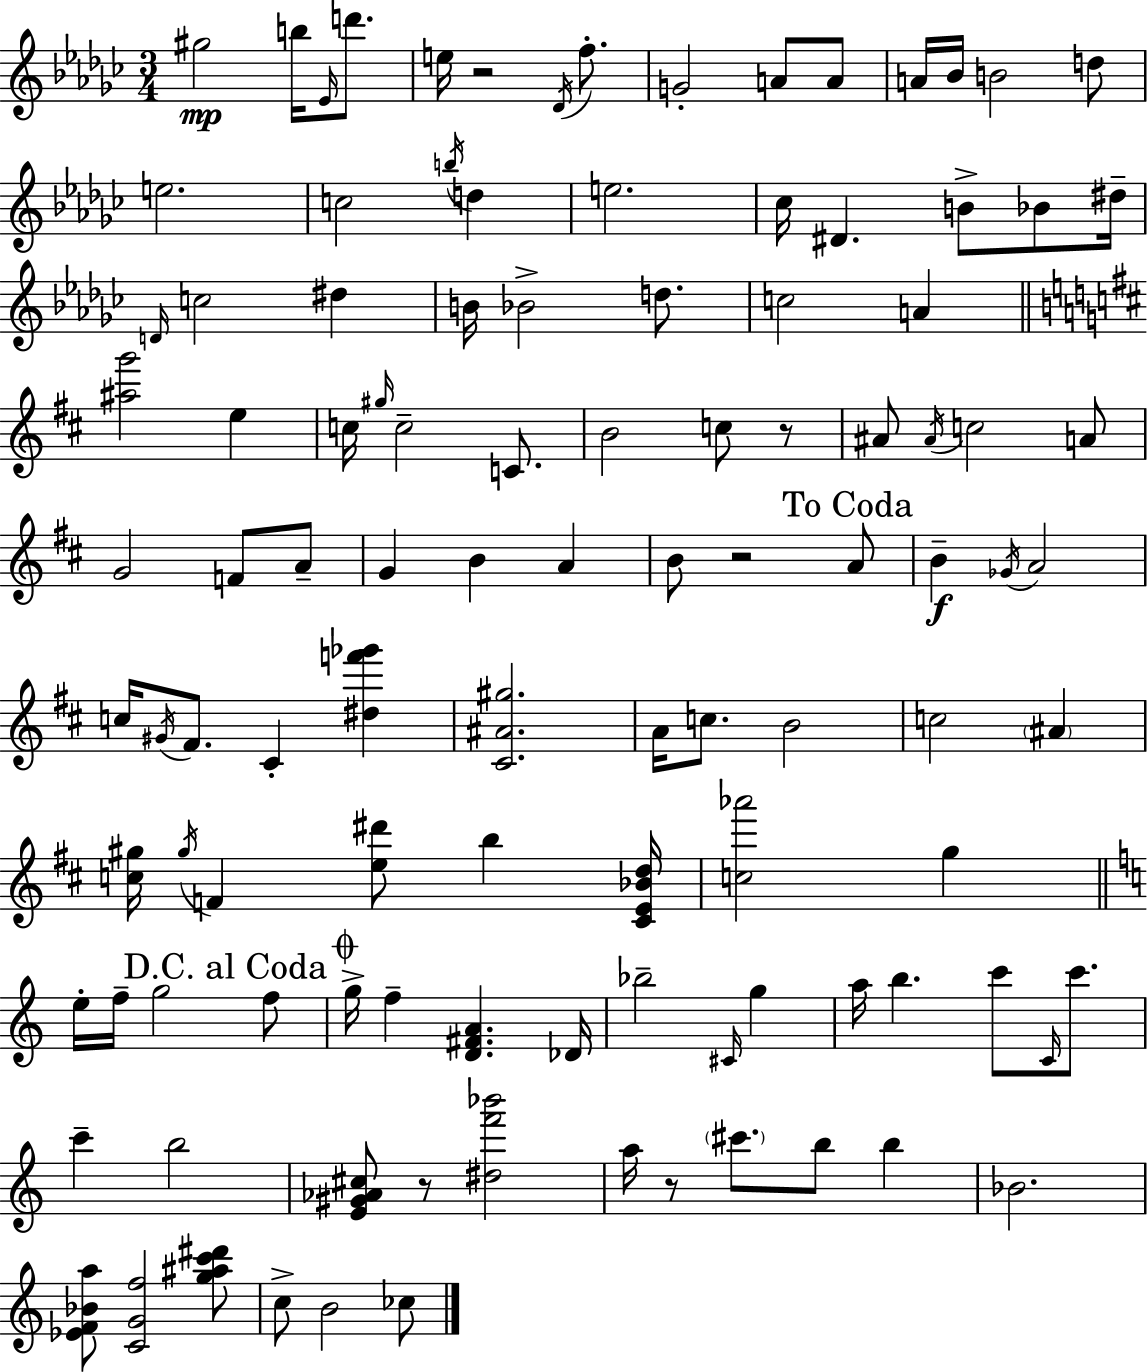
X:1
T:
M:3/4
L:1/8
K:Ebm
!mp!^g4 =b/2 {E/2} =d'3/2 | =e/2 z4 {/D/2} .f3/2 | .=G4 =A =A | =A/2 B/2 =B4 =d |
=e6 | =c4 {/=b/2} =d2 | =e6 | c/2 ^D3 !accent!=B _B !tenuto!^d/2 |
{=D/2} =c4 ^d2 | =B/2 !accent!_B4 =d3/2 | =c4 =A2 ||
K:D
[^ag']4 e2 | =c/2 {^g/2} !tenuto!=c4 =C3/2 | B4 =c z | ^A {/^A/2} =c4 =A |
G4 =F !tenuto!A | G2 B2 A2 | B z4 A "^To Coda"| !f!!tenuto!B2 {/_G/2} A4 |
=c/2 {/^G/2} F3/2 .^C2 [^d=f'_g']2 | [C^A^g]6 | A/2 =c3/2 B4 | =c4 ^A2 |
[=c^g]/2 {/^g/2} =F2 [e^d'] b2 [^CE_B=d]/2 | [=c_a']4 g2 ||
K:C
.e/2 !tenuto!f/2 g4 f "^D.C. al Coda"| !coda!!accent!g/2 !tenuto!f2 [D^FA]3 _D/2 | !tenuto!_b4 {^C/2} g2 | a/2 b3 c' {C/2} c'3/2 |
!tenuto!c'2 b4 | [E^G_A^c] z [^df'_b']4 | a/2 z ^c'3/2 b b2 | _B6 |
[_EF_Ba] [CGf]4 [g^ac'^d'] | !accent!c B4 _c |]